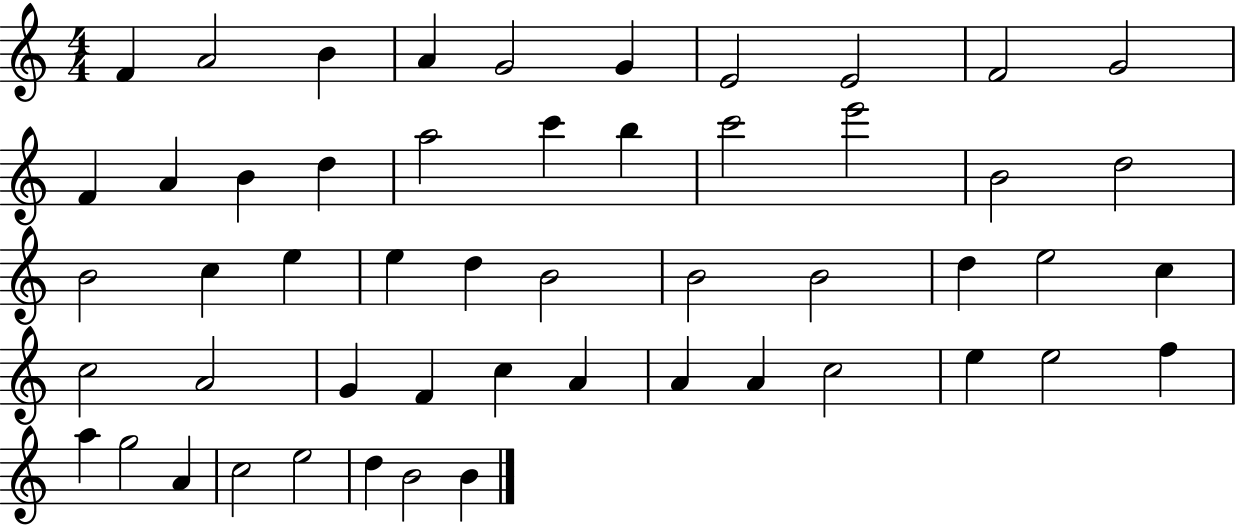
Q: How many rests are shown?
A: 0